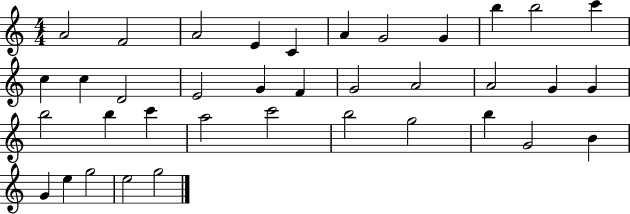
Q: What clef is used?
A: treble